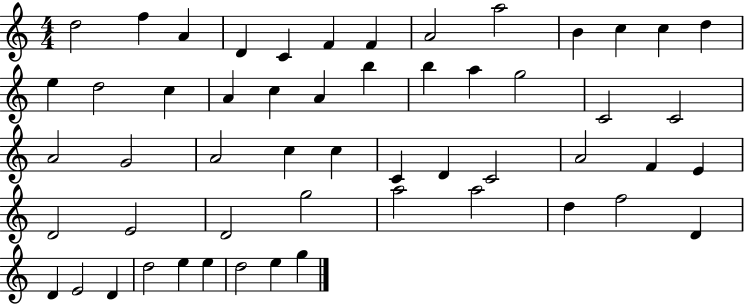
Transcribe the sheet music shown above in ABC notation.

X:1
T:
M:4/4
L:1/8
K:C
d4 f2 A2 | D2 C2 F2 F2 | A4 a4 | B2 c2 c2 d2 |
e2 d4 c2 | A2 c2 A2 b2 | b2 a2 g4 | C4 C4 |
A4 G4 | A4 c2 c2 | C2 D2 C4 | A4 F2 E2 |
D4 E4 | D4 g4 | a4 a4 | d2 f4 D2 |
D2 E4 D2 | d4 e2 e2 | d4 e2 g2 |]